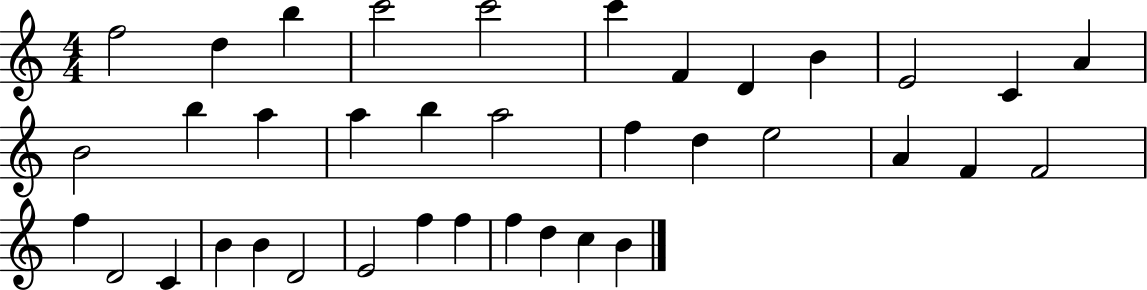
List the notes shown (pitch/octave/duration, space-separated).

F5/h D5/q B5/q C6/h C6/h C6/q F4/q D4/q B4/q E4/h C4/q A4/q B4/h B5/q A5/q A5/q B5/q A5/h F5/q D5/q E5/h A4/q F4/q F4/h F5/q D4/h C4/q B4/q B4/q D4/h E4/h F5/q F5/q F5/q D5/q C5/q B4/q